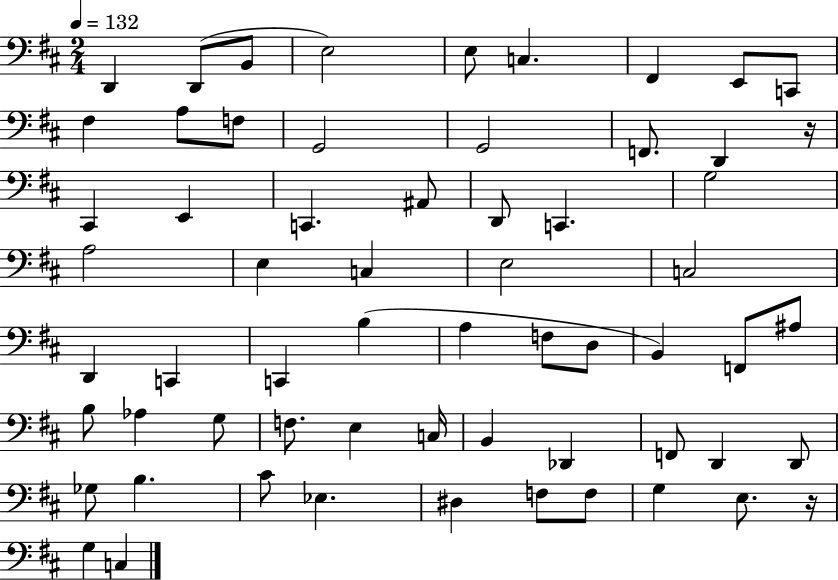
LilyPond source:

{
  \clef bass
  \numericTimeSignature
  \time 2/4
  \key d \major
  \tempo 4 = 132
  d,4 d,8( b,8 | e2) | e8 c4. | fis,4 e,8 c,8 | \break fis4 a8 f8 | g,2 | g,2 | f,8. d,4 r16 | \break cis,4 e,4 | c,4. ais,8 | d,8 c,4. | g2 | \break a2 | e4 c4 | e2 | c2 | \break d,4 c,4 | c,4 b4( | a4 f8 d8 | b,4) f,8 ais8 | \break b8 aes4 g8 | f8. e4 c16 | b,4 des,4 | f,8 d,4 d,8 | \break ges8 b4. | cis'8 ees4. | dis4 f8 f8 | g4 e8. r16 | \break g4 c4 | \bar "|."
}